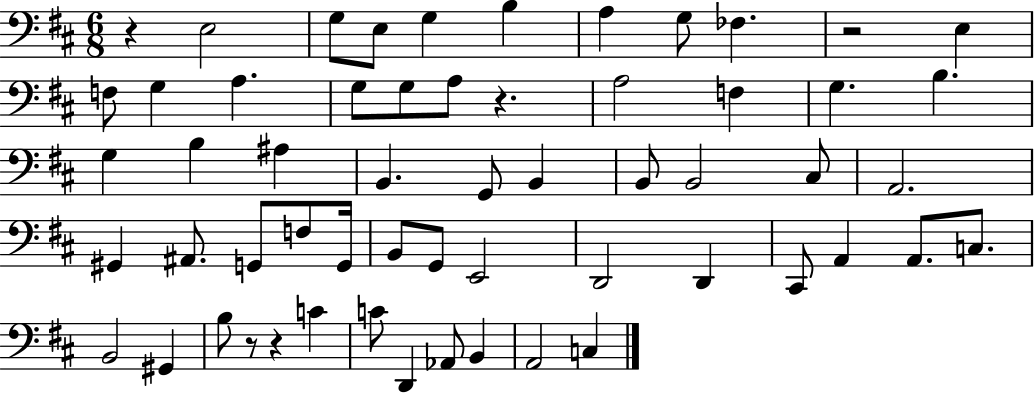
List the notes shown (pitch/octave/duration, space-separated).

R/q E3/h G3/e E3/e G3/q B3/q A3/q G3/e Fb3/q. R/h E3/q F3/e G3/q A3/q. G3/e G3/e A3/e R/q. A3/h F3/q G3/q. B3/q. G3/q B3/q A#3/q B2/q. G2/e B2/q B2/e B2/h C#3/e A2/h. G#2/q A#2/e. G2/e F3/e G2/s B2/e G2/e E2/h D2/h D2/q C#2/e A2/q A2/e. C3/e. B2/h G#2/q B3/e R/e R/q C4/q C4/e D2/q Ab2/e B2/q A2/h C3/q